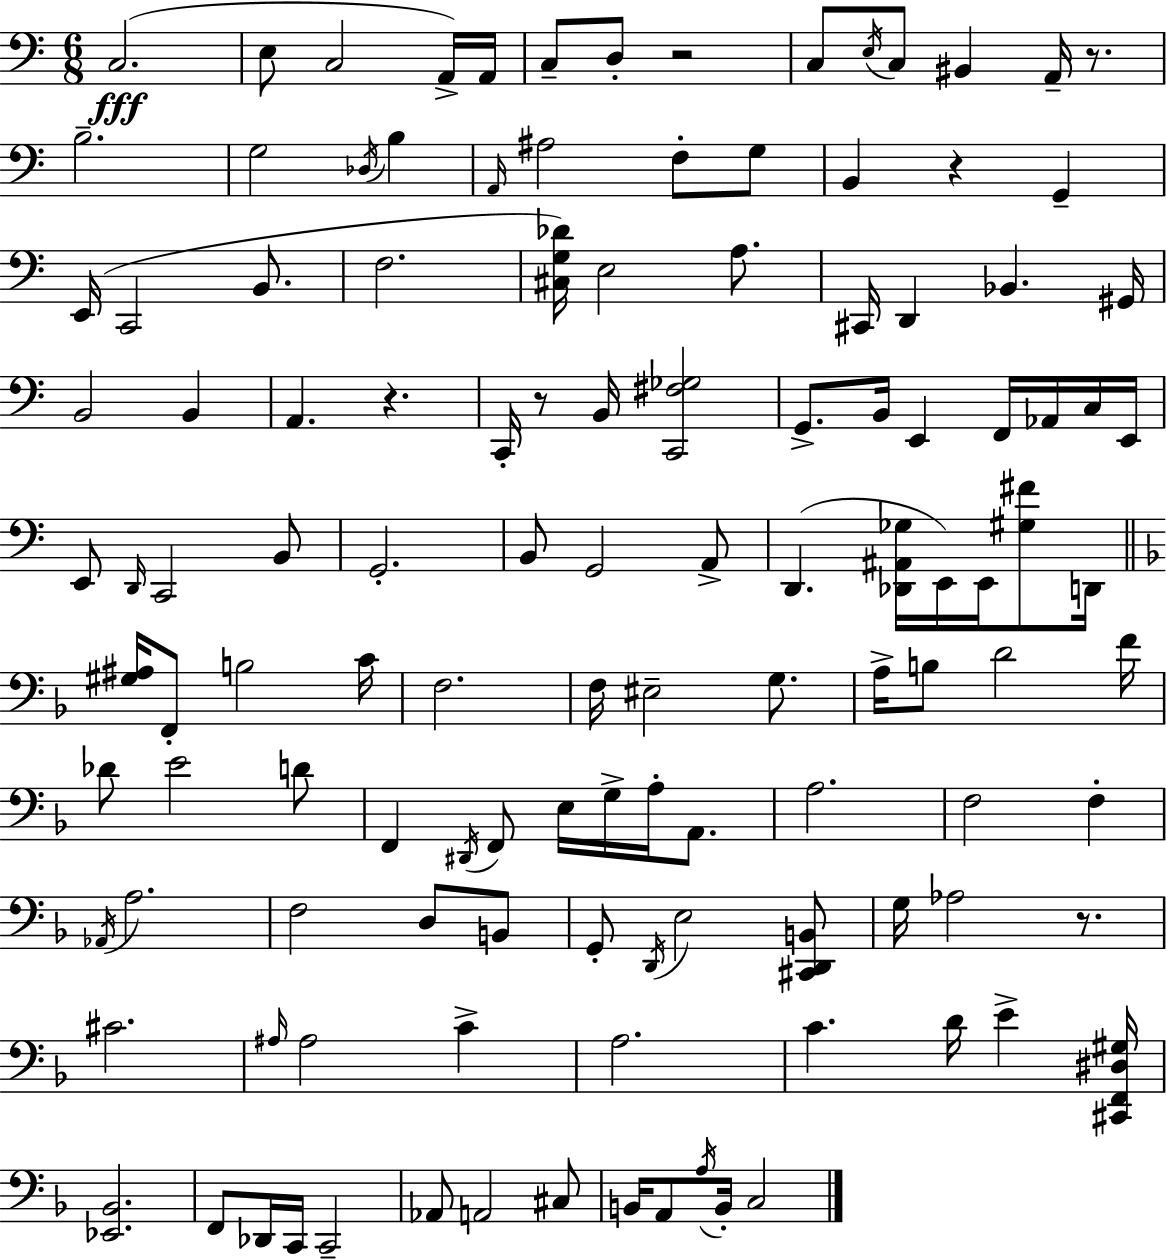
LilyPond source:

{
  \clef bass
  \numericTimeSignature
  \time 6/8
  \key c \major
  c2.(\fff | e8 c2 a,16->) a,16 | c8-- d8-. r2 | c8 \acciaccatura { e16 } c8 bis,4 a,16-- r8. | \break b2.-- | g2 \acciaccatura { des16 } b4 | \grace { a,16 } ais2 f8-. g8 | b,4 r4 g,4-- | \break e,16( c,2 b,8. | f2. | <cis g des'>16) e2 a8. | cis,16 d,4 bes,4. gis,16 | \break b,2 b,4 | a,4. r4. | c,16-. r8 b,16 <c, fis ges>2 | g,8.-> b,16 e,4 f,16 aes,16 c16 e,16 | \break e,8 \grace { d,16 } c,2 b,8 | g,2.-. | b,8 g,2 a,8-> | d,4.( <des, ais, ges>16 e,16) e,16 <gis fis'>8 d,16 | \break \bar "||" \break \key f \major <gis ais>16 f,8-. b2 c'16 | f2. | f16 eis2-- g8. | a16-> b8 d'2 f'16 | \break des'8 e'2 d'8 | f,4 \acciaccatura { dis,16 } f,8 e16 g16-> a16-. a,8. | a2. | f2 f4-. | \break \acciaccatura { aes,16 } a2. | f2 d8 b,8 | g,8-. \acciaccatura { d,16 } e2 <cis, d, b,>8 | g16 aes2 r8. | \break cis'2. | \grace { ais16 } ais2 c'4-> | a2. | c'4. d'16 e'4-> <cis, f, dis gis>16 | \break <ees, bes,>2. | f,8 des,16 c,16 c,2-- | aes,8 a,2 cis8 | b,16 a,8 \acciaccatura { a16 } b,16-. c2 | \break \bar "|."
}